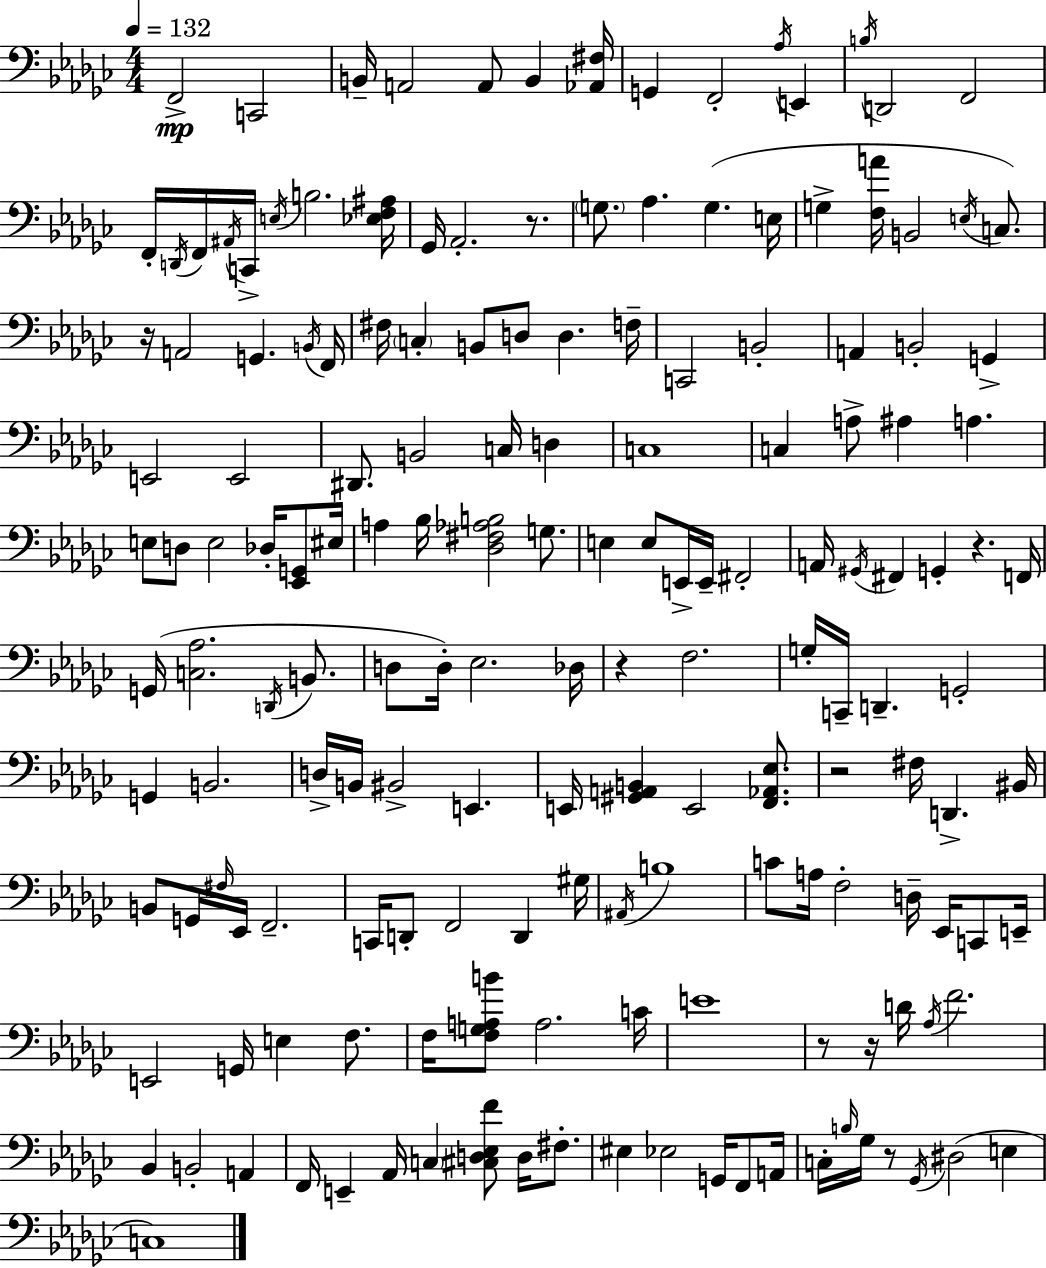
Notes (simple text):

F2/h C2/h B2/s A2/h A2/e B2/q [Ab2,F#3]/s G2/q F2/h {Ab3/s} E2/q {B3/s} D2/h F2/h F2/s {D2/s} F2/s {A#2/s} C2/s {E3/s} B3/h. [Eb3,F3,A#3]/s Gb2/s Ab2/h. R/e. G3/e. Ab3/q. G3/q. E3/s G3/q [F3,A4]/s B2/h {E3/s} C3/e. R/s A2/h G2/q. {B2/s} F2/s F#3/s C3/q B2/e D3/e D3/q. F3/s C2/h B2/h A2/q B2/h G2/q E2/h E2/h D#2/e. B2/h C3/s D3/q C3/w C3/q A3/e A#3/q A3/q. E3/e D3/e E3/h Db3/s [Eb2,G2]/e E#3/s A3/q Bb3/s [Db3,F#3,Ab3,B3]/h G3/e. E3/q E3/e E2/s E2/s F#2/h A2/s {G#2/s} F#2/q G2/q R/q. F2/s G2/s [C3,Ab3]/h. {D2/s} B2/e. D3/e D3/s Eb3/h. Db3/s R/q F3/h. G3/s C2/s D2/q. G2/h G2/q B2/h. D3/s B2/s B#2/h E2/q. E2/s [G#2,A2,B2]/q E2/h [F2,Ab2,Eb3]/e. R/h F#3/s D2/q. B#2/s B2/e G2/s {F#3/s} Eb2/s F2/h. C2/s D2/e F2/h D2/q G#3/s {A#2/s} B3/w C4/e A3/s F3/h D3/s Eb2/s C2/e E2/s E2/h G2/s E3/q F3/e. F3/s [F3,G3,A3,B4]/e A3/h. C4/s E4/w R/e R/s D4/s {Ab3/s} F4/h. Bb2/q B2/h A2/q F2/s E2/q Ab2/s C3/q [C#3,D3,Eb3,F4]/e D3/s F#3/e. E#3/q Eb3/h G2/s F2/e A2/s C3/s {B3/s} Gb3/s R/e {Gb2/s} D#3/h E3/q C3/w